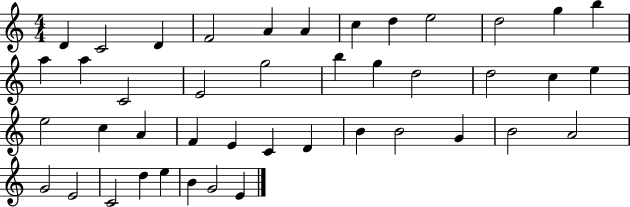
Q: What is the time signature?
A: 4/4